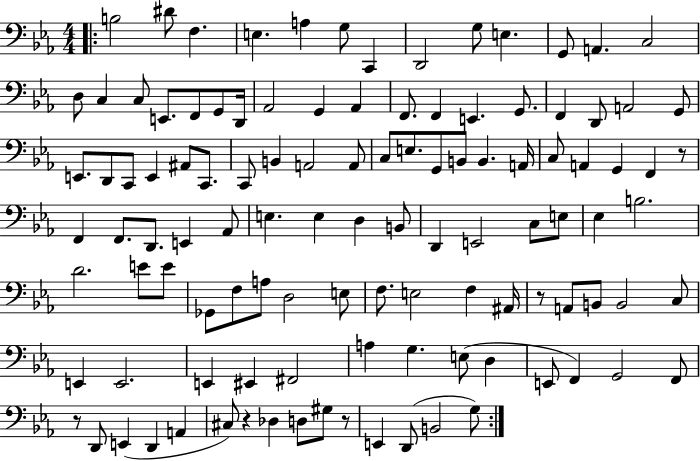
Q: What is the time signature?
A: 4/4